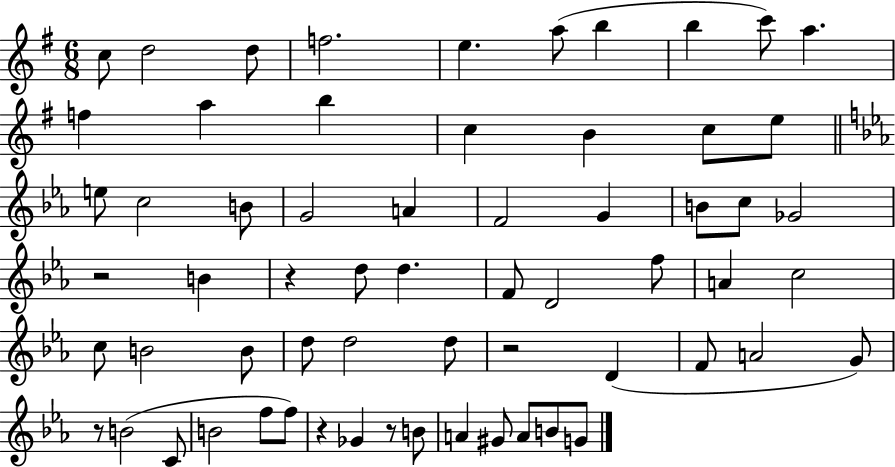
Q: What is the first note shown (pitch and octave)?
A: C5